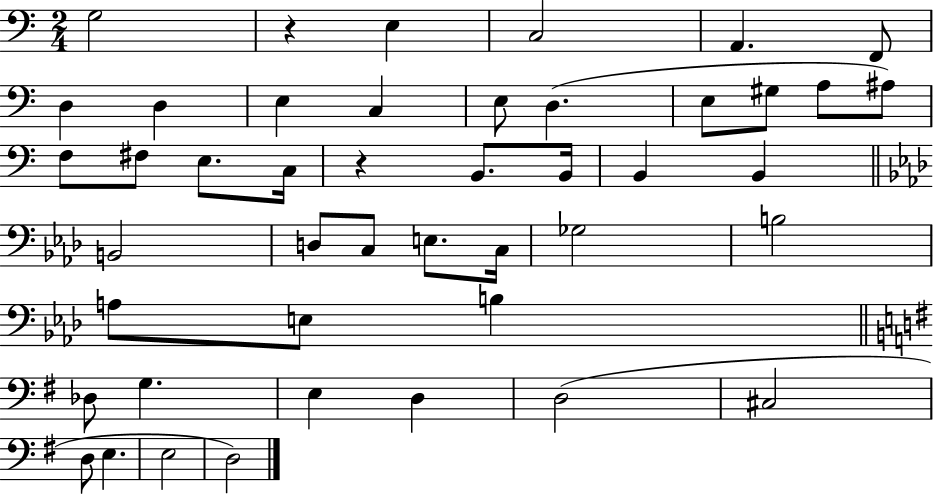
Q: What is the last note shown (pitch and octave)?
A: D3